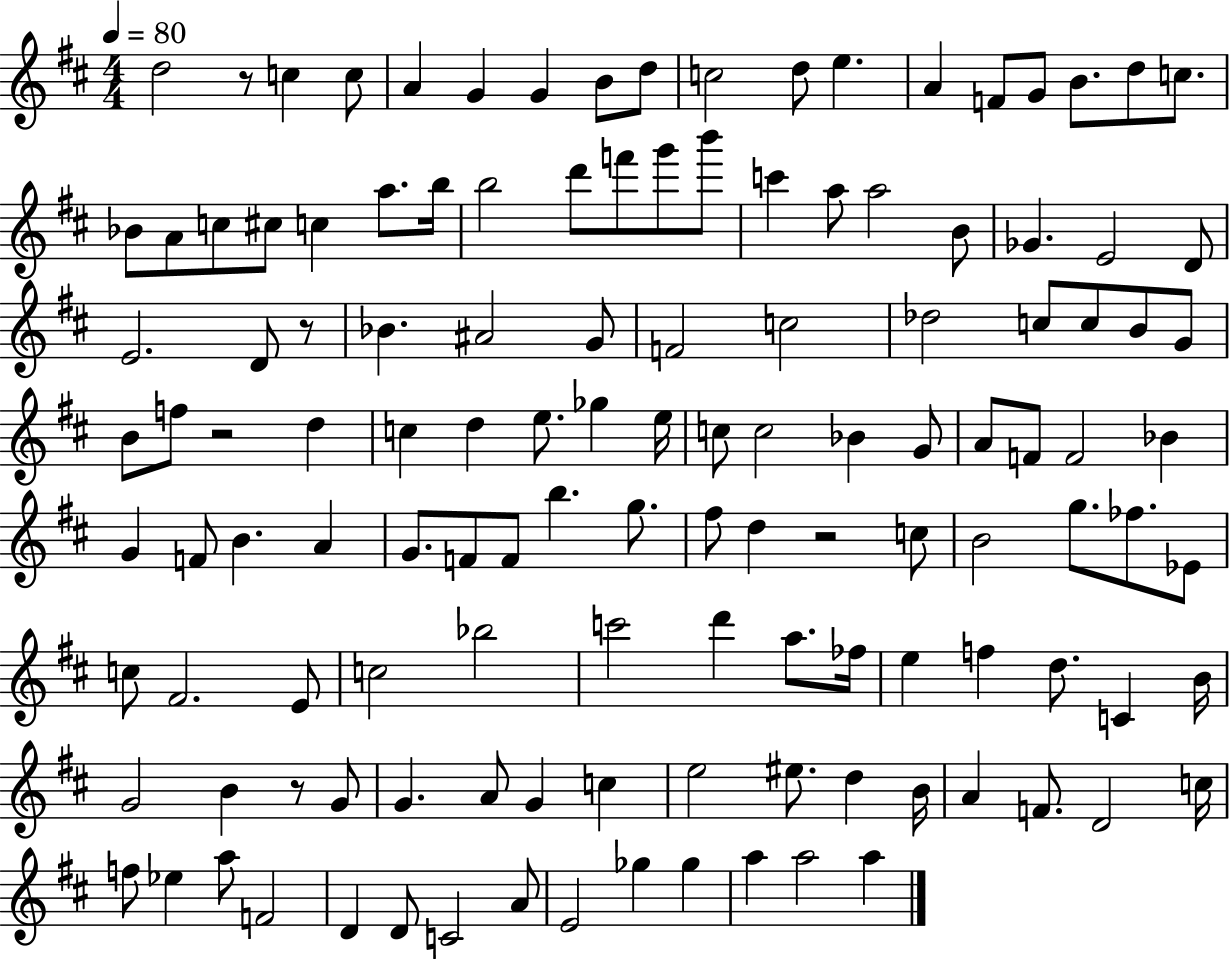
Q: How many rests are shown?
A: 5